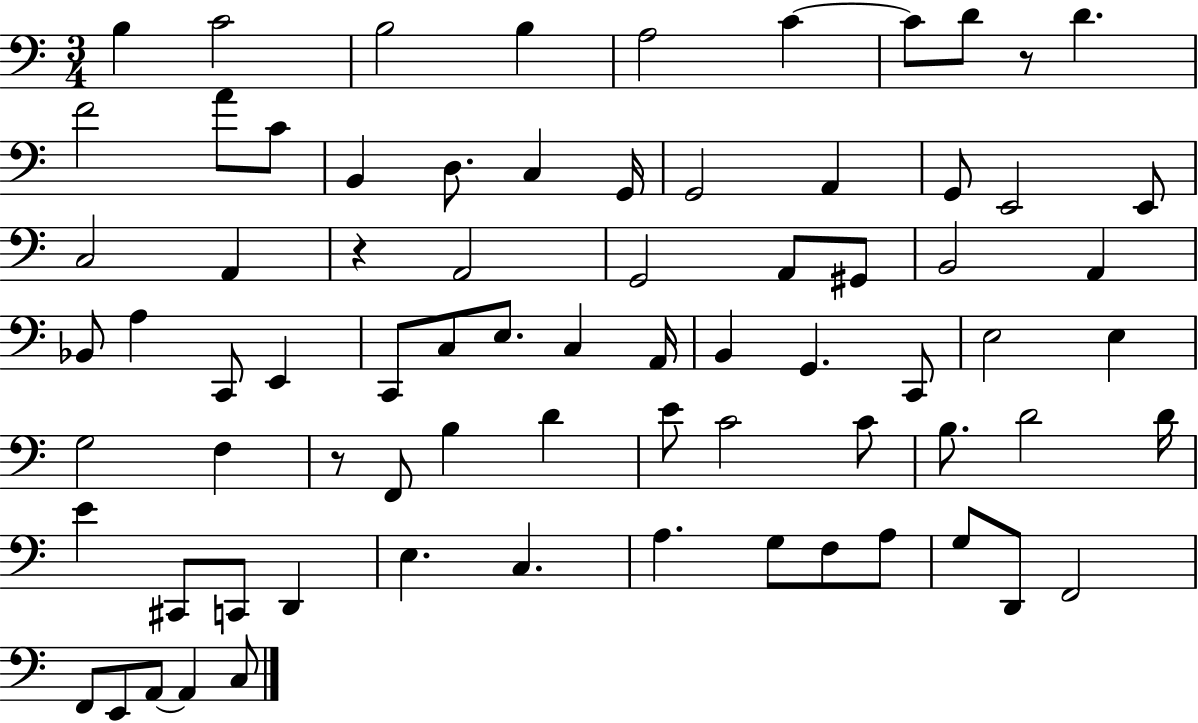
B3/q C4/h B3/h B3/q A3/h C4/q C4/e D4/e R/e D4/q. F4/h A4/e C4/e B2/q D3/e. C3/q G2/s G2/h A2/q G2/e E2/h E2/e C3/h A2/q R/q A2/h G2/h A2/e G#2/e B2/h A2/q Bb2/e A3/q C2/e E2/q C2/e C3/e E3/e. C3/q A2/s B2/q G2/q. C2/e E3/h E3/q G3/h F3/q R/e F2/e B3/q D4/q E4/e C4/h C4/e B3/e. D4/h D4/s E4/q C#2/e C2/e D2/q E3/q. C3/q. A3/q. G3/e F3/e A3/e G3/e D2/e F2/h F2/e E2/e A2/e A2/q C3/e